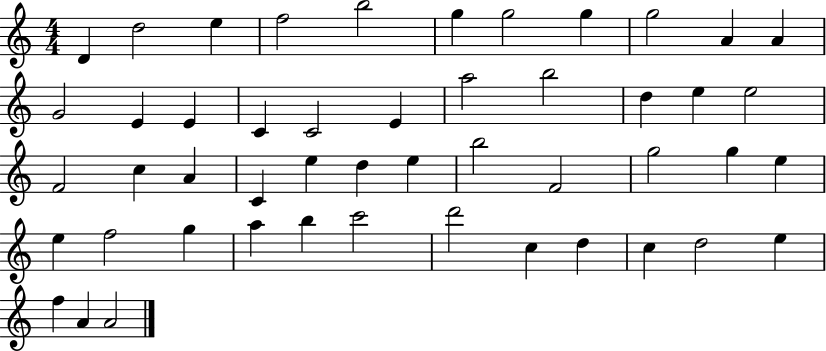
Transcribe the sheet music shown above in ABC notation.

X:1
T:
M:4/4
L:1/8
K:C
D2 d4 e2 | f4 b4 | g2 g4 g2 | g4 A2 A2 |
G4 E2 E2 | C2 C4 E2 | a4 b4 | d2 e2 e4 |
F4 c2 A2 | C2 e2 d2 e2 | b4 F4 | g4 g2 e2 |
e2 f4 g2 | a2 b2 c'4 | d'4 c2 d2 | c2 d4 e2 |
f2 A2 A4 |]